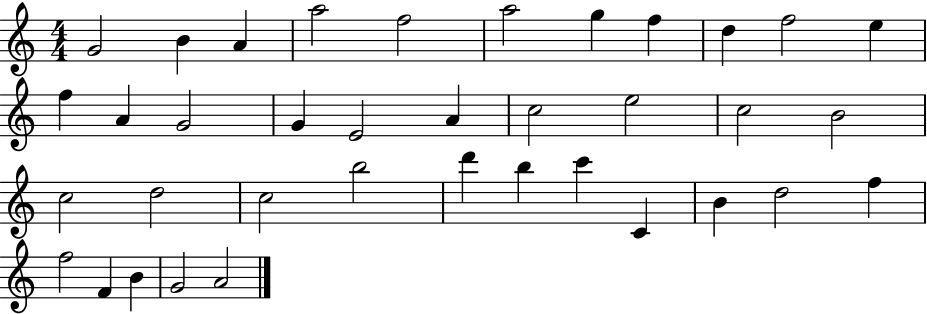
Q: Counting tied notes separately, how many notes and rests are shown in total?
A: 37